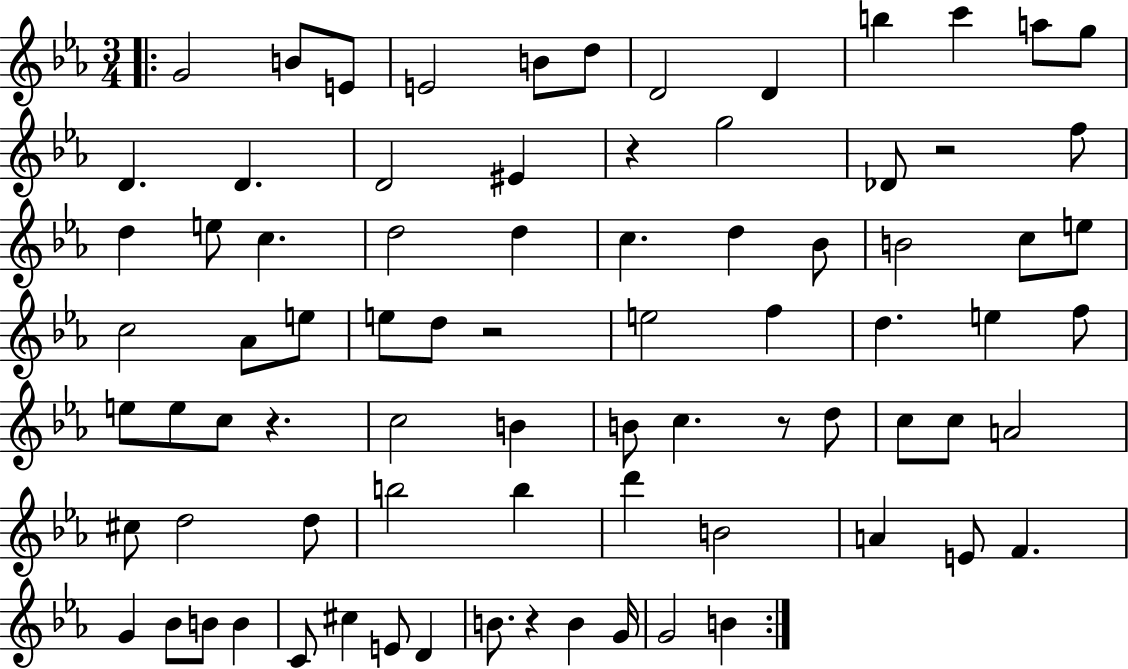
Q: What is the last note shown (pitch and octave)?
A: B4